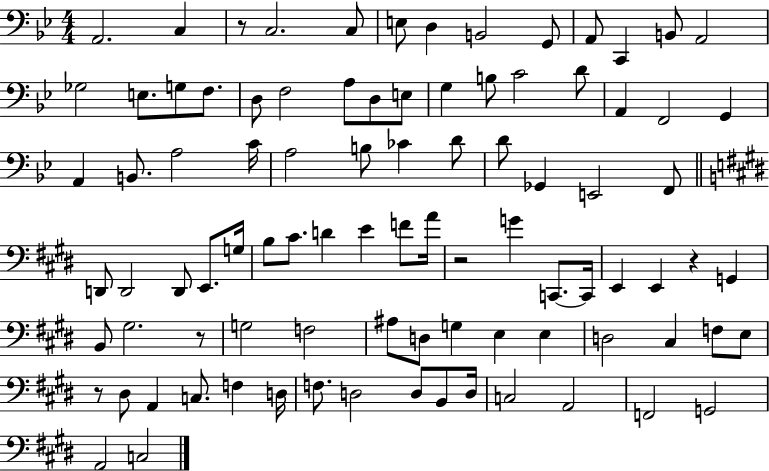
{
  \clef bass
  \numericTimeSignature
  \time 4/4
  \key bes \major
  a,2. c4 | r8 c2. c8 | e8 d4 b,2 g,8 | a,8 c,4 b,8 a,2 | \break ges2 e8. g8 f8. | d8 f2 a8 d8 e8 | g4 b8 c'2 d'8 | a,4 f,2 g,4 | \break a,4 b,8. a2 c'16 | a2 b8 ces'4 d'8 | d'8 ges,4 e,2 f,8 | \bar "||" \break \key e \major d,8 d,2 d,8 e,8. g16 | b8 cis'8. d'4 e'4 f'8 a'16 | r2 g'4 c,8.~ c,16 | e,4 e,4 r4 g,4 | \break b,8 gis2. r8 | g2 f2 | ais8 d8 g4 e4 e4 | d2 cis4 f8 e8 | \break r8 dis8 a,4 c8. f4 d16 | f8. d2 d8 b,8 d16 | c2 a,2 | f,2 g,2 | \break a,2 c2 | \bar "|."
}